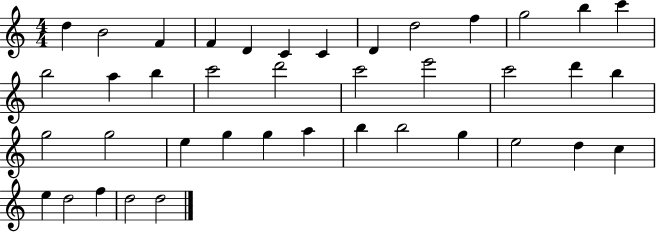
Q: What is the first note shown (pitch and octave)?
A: D5